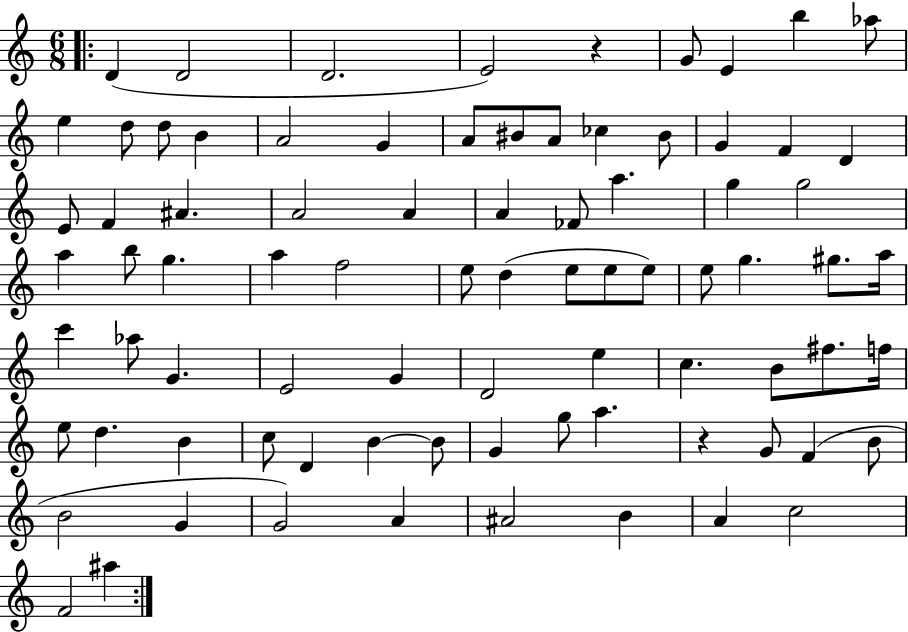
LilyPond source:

{
  \clef treble
  \numericTimeSignature
  \time 6/8
  \key c \major
  \repeat volta 2 { \bar ".|:" d'4( d'2 | d'2. | e'2) r4 | g'8 e'4 b''4 aes''8 | \break e''4 d''8 d''8 b'4 | a'2 g'4 | a'8 bis'8 a'8 ces''4 bis'8 | g'4 f'4 d'4 | \break e'8 f'4 ais'4. | a'2 a'4 | a'4 fes'8 a''4. | g''4 g''2 | \break a''4 b''8 g''4. | a''4 f''2 | e''8 d''4( e''8 e''8 e''8) | e''8 g''4. gis''8. a''16 | \break c'''4 aes''8 g'4. | e'2 g'4 | d'2 e''4 | c''4. b'8 fis''8. f''16 | \break e''8 d''4. b'4 | c''8 d'4 b'4~ b'8 | g'4 g''8 a''4. | r4 g'8 f'4( b'8 | \break b'2 g'4 | g'2) a'4 | ais'2 b'4 | a'4 c''2 | \break f'2 ais''4 | }
}